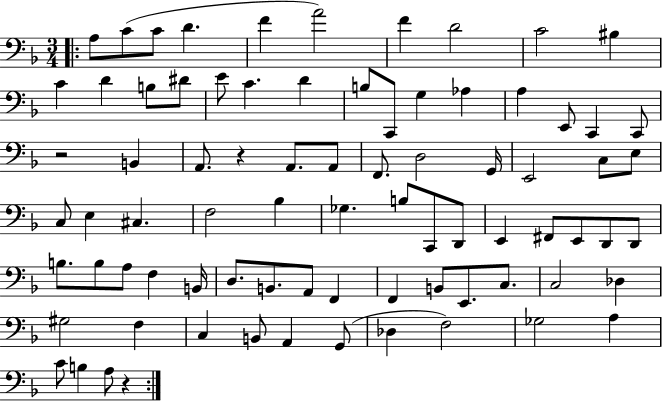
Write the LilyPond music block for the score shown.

{
  \clef bass
  \numericTimeSignature
  \time 3/4
  \key f \major
  \repeat volta 2 { \bar ".|:" a8 c'8( c'8 d'4. | f'4 a'2) | f'4 d'2 | c'2 bis4 | \break c'4 d'4 b8 dis'8 | e'8 c'4. d'4 | b8 c,8 g4 aes4 | a4 e,8 c,4 c,8 | \break r2 b,4 | a,8. r4 a,8. a,8 | f,8. d2 g,16 | e,2 c8 e8 | \break c8 e4 cis4. | f2 bes4 | ges4. b8 c,8 d,8 | e,4 fis,8 e,8 d,8 d,8 | \break b8. b8 a8 f4 b,16 | d8. b,8. a,8 f,4 | f,4 b,8 e,8. c8. | c2 des4 | \break gis2 f4 | c4 b,8 a,4 g,8( | des4 f2) | ges2 a4 | \break c'8 b4 a8 r4 | }
}